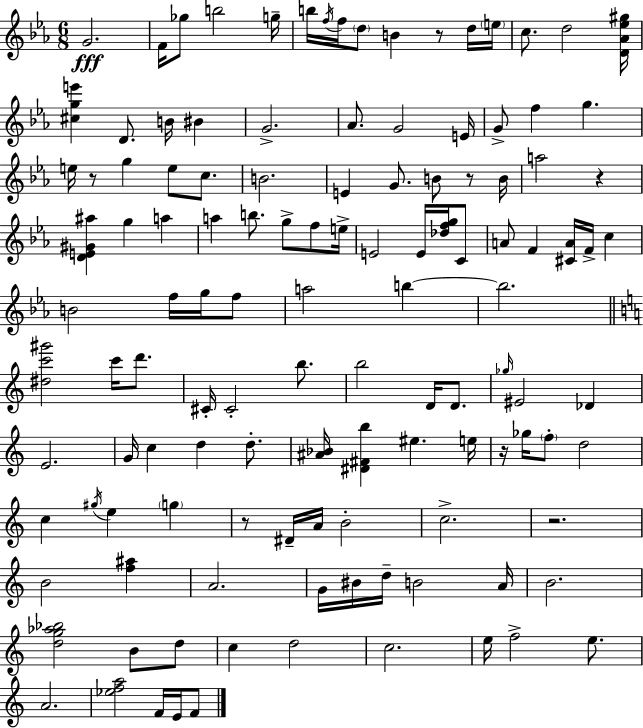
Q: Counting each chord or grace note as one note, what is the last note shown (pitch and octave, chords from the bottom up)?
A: F4